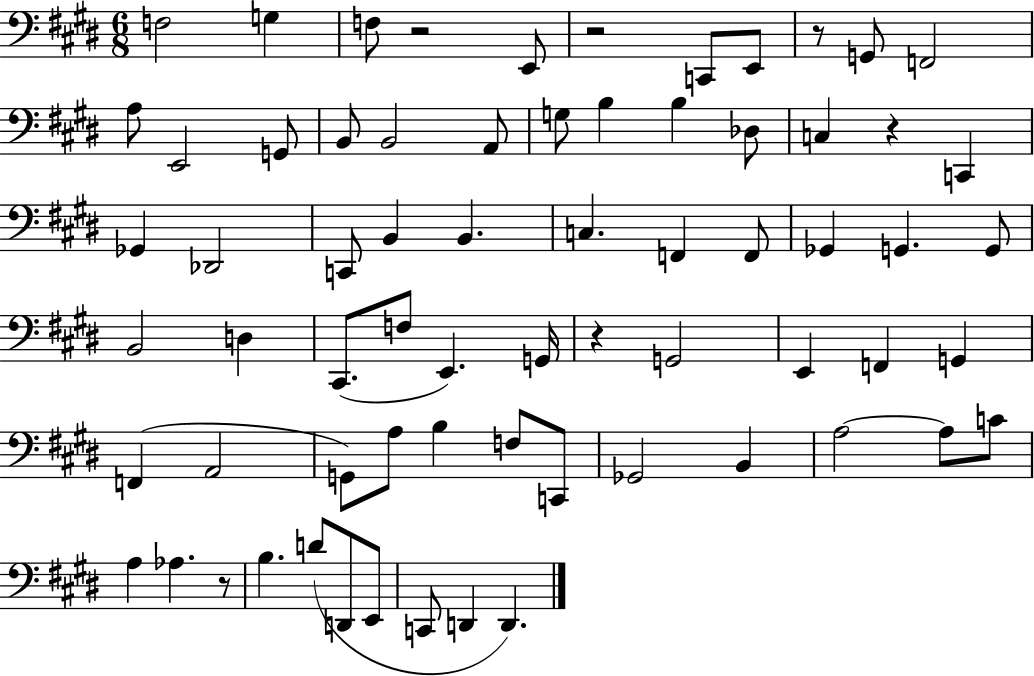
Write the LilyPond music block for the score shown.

{
  \clef bass
  \numericTimeSignature
  \time 6/8
  \key e \major
  f2 g4 | f8 r2 e,8 | r2 c,8 e,8 | r8 g,8 f,2 | \break a8 e,2 g,8 | b,8 b,2 a,8 | g8 b4 b4 des8 | c4 r4 c,4 | \break ges,4 des,2 | c,8 b,4 b,4. | c4. f,4 f,8 | ges,4 g,4. g,8 | \break b,2 d4 | cis,8.( f8 e,4.) g,16 | r4 g,2 | e,4 f,4 g,4 | \break f,4( a,2 | g,8) a8 b4 f8 c,8 | ges,2 b,4 | a2~ a8 c'8 | \break a4 aes4. r8 | b4. d'8( d,8 e,8 | c,8 d,4 d,4.) | \bar "|."
}